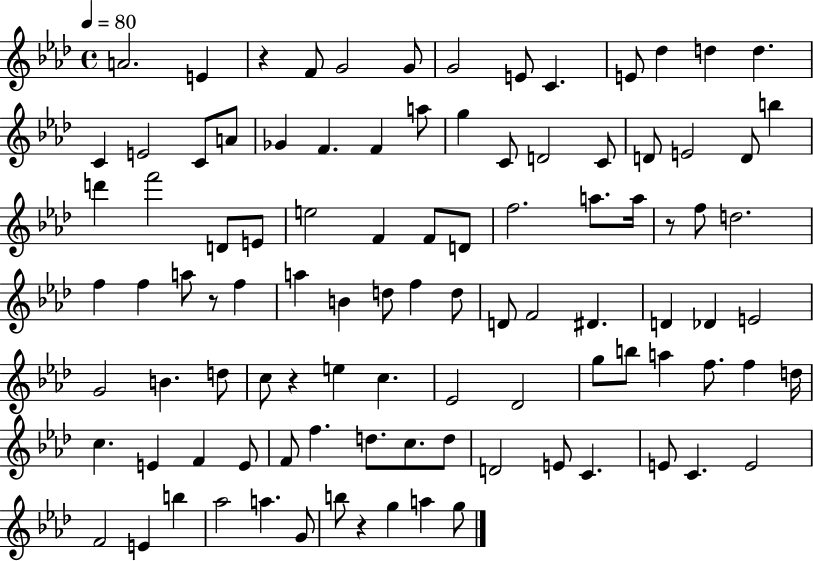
{
  \clef treble
  \time 4/4
  \defaultTimeSignature
  \key aes \major
  \tempo 4 = 80
  a'2. e'4 | r4 f'8 g'2 g'8 | g'2 e'8 c'4. | e'8 des''4 d''4 d''4. | \break c'4 e'2 c'8 a'8 | ges'4 f'4. f'4 a''8 | g''4 c'8 d'2 c'8 | d'8 e'2 d'8 b''4 | \break d'''4 f'''2 d'8 e'8 | e''2 f'4 f'8 d'8 | f''2. a''8. a''16 | r8 f''8 d''2. | \break f''4 f''4 a''8 r8 f''4 | a''4 b'4 d''8 f''4 d''8 | d'8 f'2 dis'4. | d'4 des'4 e'2 | \break g'2 b'4. d''8 | c''8 r4 e''4 c''4. | ees'2 des'2 | g''8 b''8 a''4 f''8. f''4 d''16 | \break c''4. e'4 f'4 e'8 | f'8 f''4. d''8. c''8. d''8 | d'2 e'8 c'4. | e'8 c'4. e'2 | \break f'2 e'4 b''4 | aes''2 a''4. g'8 | b''8 r4 g''4 a''4 g''8 | \bar "|."
}